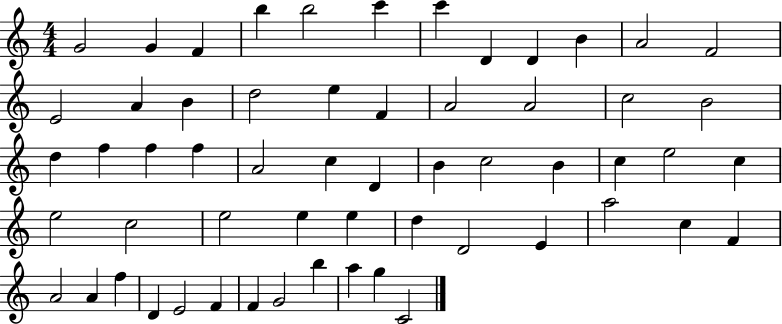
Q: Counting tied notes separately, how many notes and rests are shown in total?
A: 58